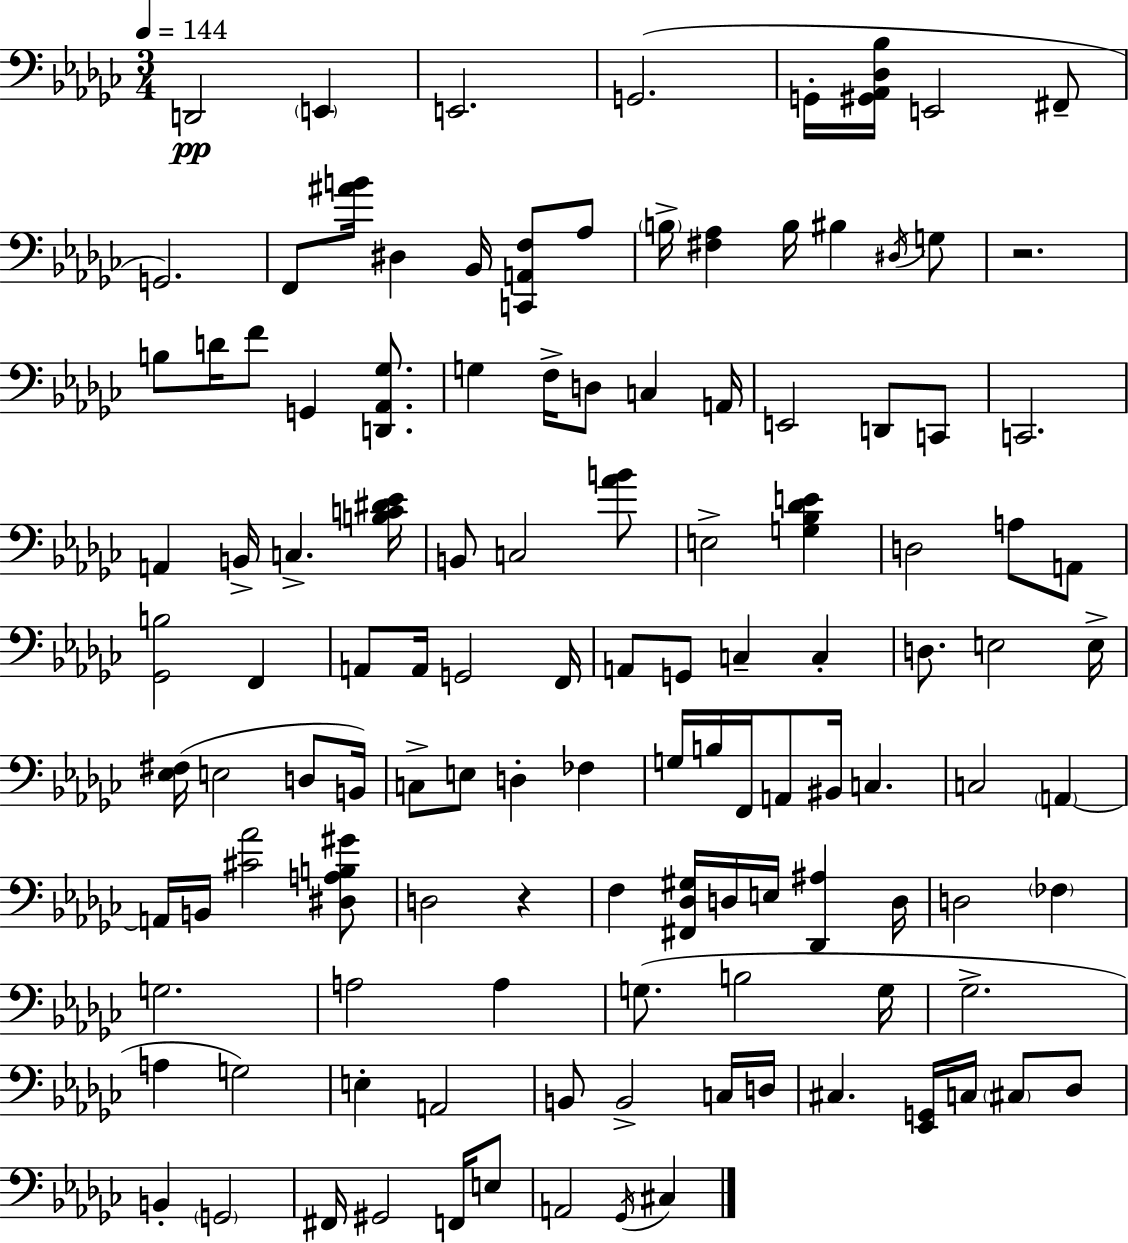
{
  \clef bass
  \numericTimeSignature
  \time 3/4
  \key ees \minor
  \tempo 4 = 144
  d,2\pp \parenthesize e,4 | e,2. | g,2.( | g,16-. <gis, aes, des bes>16 e,2 fis,8-- | \break g,2.) | f,8 <ais' b'>16 dis4 bes,16 <c, a, f>8 aes8 | \parenthesize b16-> <fis aes>4 b16 bis4 \acciaccatura { dis16 } g8 | r2. | \break b8 d'16 f'8 g,4 <d, aes, ges>8. | g4 f16-> d8 c4 a,16 | e,2 d,8 c,8 | c,2. | \break a,4 b,16-> c4.-> <b c' dis' ees'>16 | b,8 c2 <aes' b'>8 | e2-> <g bes des' e'>4 | d2 a8 a,8 | \break <ges, b>2 f,4 | a,8 a,16 g,2 f,16 | a,8 g,8 c4-- c4-. | d8. e2 e16-> | \break <ees fis>16( e2 d8 b,16) | c8-> e8 d4-. fes4 | g16 b16 f,16 a,8 bis,16 c4. | c2 \parenthesize a,4~ | \break a,16 b,16 <cis' aes'>2 <dis a b gis'>8 | d2 r4 | f4 <fis, des gis>16 d16 e16 <des, ais>4 d16 | d2 \parenthesize fes4 | \break g2. | a2 a4 | g8.( b2 g16 | ges2.-> | \break a4 g2) | e4-. a,2 | b,8 b,2-> c16 d16 | cis4. <ees, g,>16 c16 \parenthesize cis8 des8 | \break b,4-. \parenthesize g,2 | fis,16 gis,2 f,16 e8 | a,2 \acciaccatura { ges,16 } cis4 | \bar "|."
}